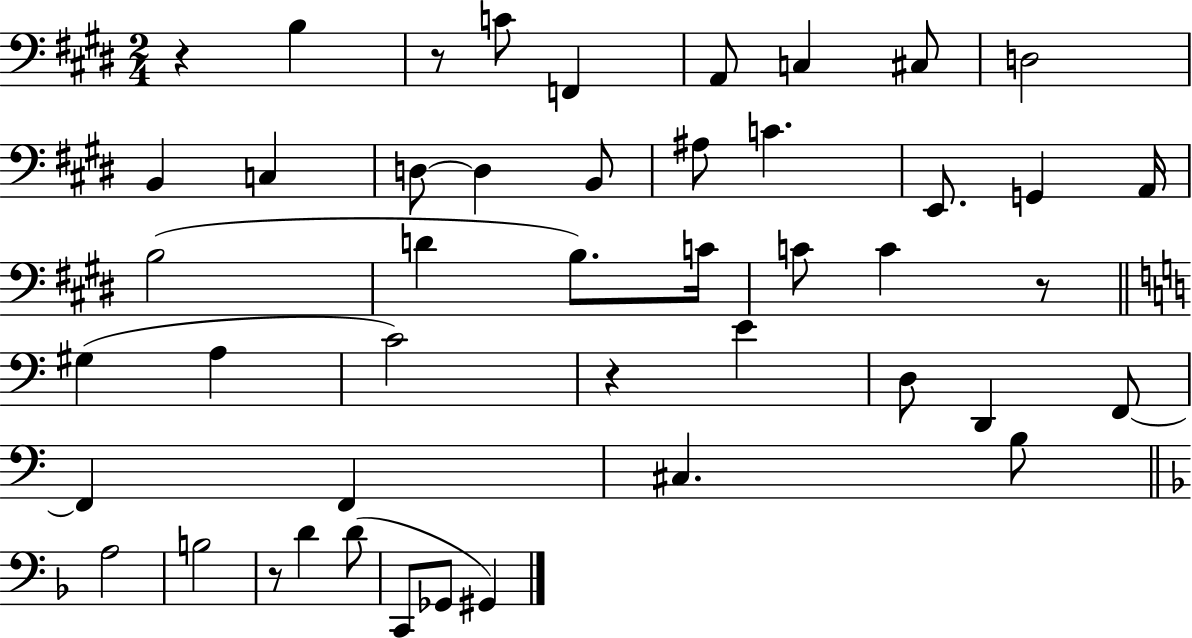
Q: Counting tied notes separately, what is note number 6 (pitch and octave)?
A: C#3